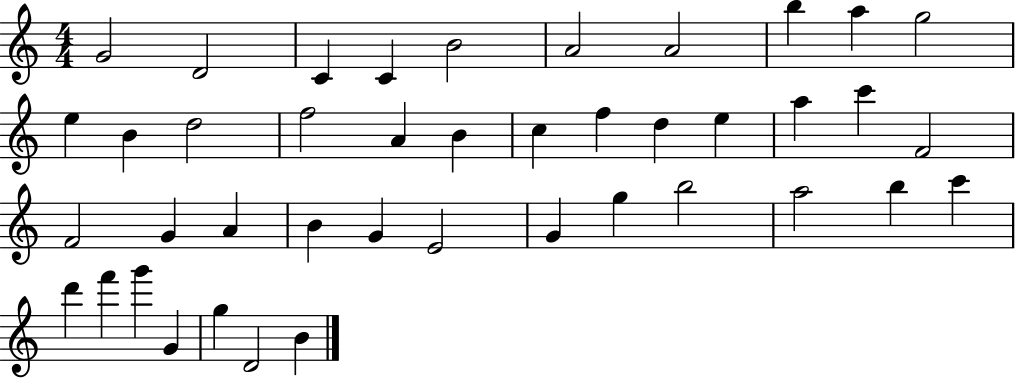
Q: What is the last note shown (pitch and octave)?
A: B4